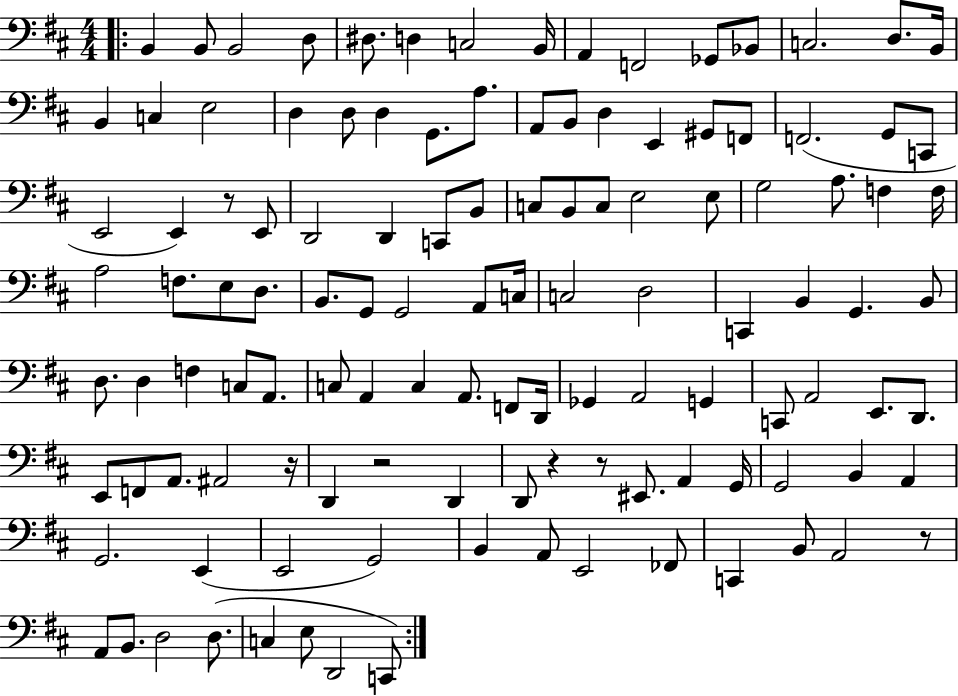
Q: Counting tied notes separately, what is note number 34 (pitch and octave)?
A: E2